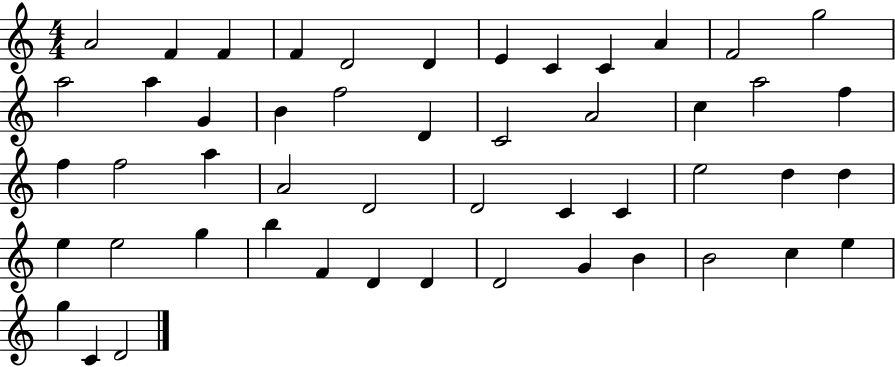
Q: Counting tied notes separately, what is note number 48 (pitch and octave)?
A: G5